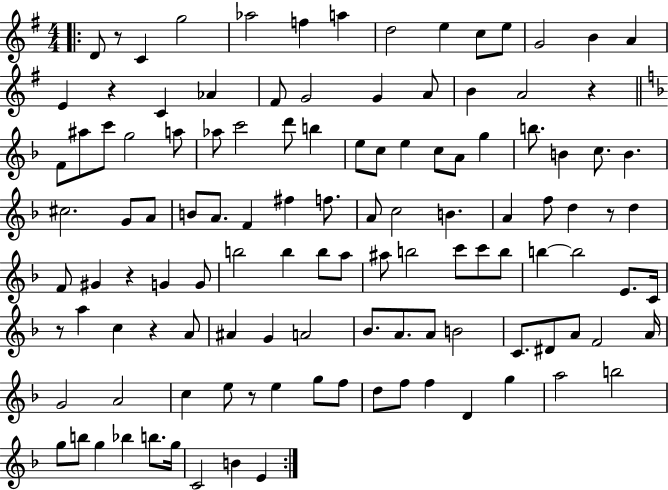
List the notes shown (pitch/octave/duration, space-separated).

D4/e R/e C4/q G5/h Ab5/h F5/q A5/q D5/h E5/q C5/e E5/e G4/h B4/q A4/q E4/q R/q C4/q Ab4/q F#4/e G4/h G4/q A4/e B4/q A4/h R/q F4/e A#5/e C6/e G5/h A5/e Ab5/e C6/h D6/e B5/q E5/e C5/e E5/q C5/e A4/e G5/q B5/e. B4/q C5/e. B4/q. C#5/h. G4/e A4/e B4/e A4/e. F4/q F#5/q F5/e. A4/e C5/h B4/q. A4/q F5/e D5/q R/e D5/q F4/e G#4/q R/q G4/q G4/e B5/h B5/q B5/e A5/e A#5/e B5/h C6/e C6/e B5/e B5/q B5/h E4/e. C4/s R/e A5/q C5/q R/q A4/e A#4/q G4/q A4/h Bb4/e. A4/e. A4/e B4/h C4/e. D#4/e A4/e F4/h A4/s G4/h A4/h C5/q E5/e R/e E5/q G5/e F5/e D5/e F5/e F5/q D4/q G5/q A5/h B5/h G5/e B5/e G5/q Bb5/q B5/e. G5/s C4/h B4/q E4/q